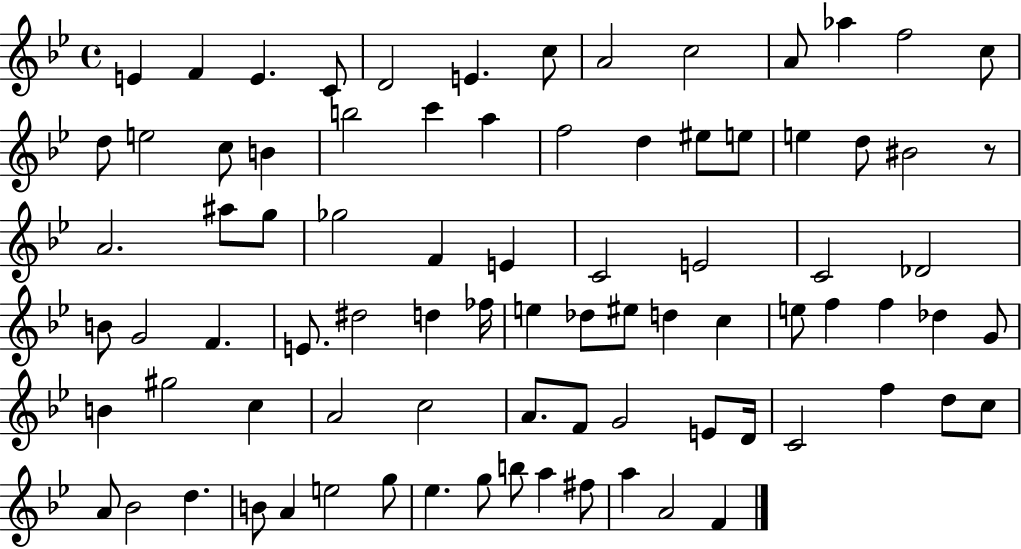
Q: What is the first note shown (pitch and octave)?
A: E4